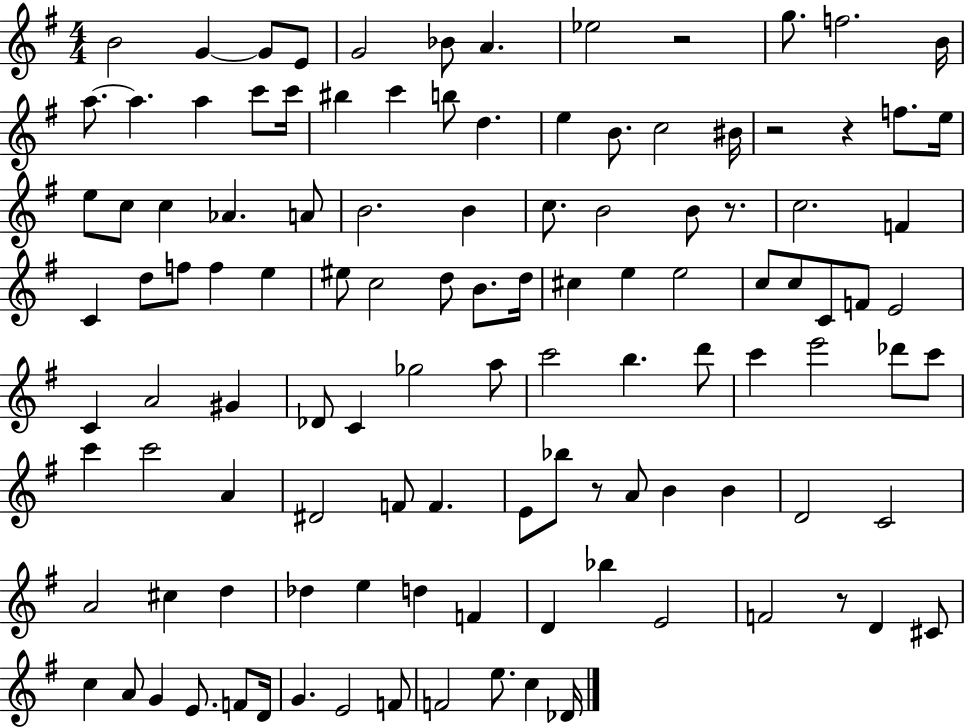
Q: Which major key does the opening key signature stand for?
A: G major